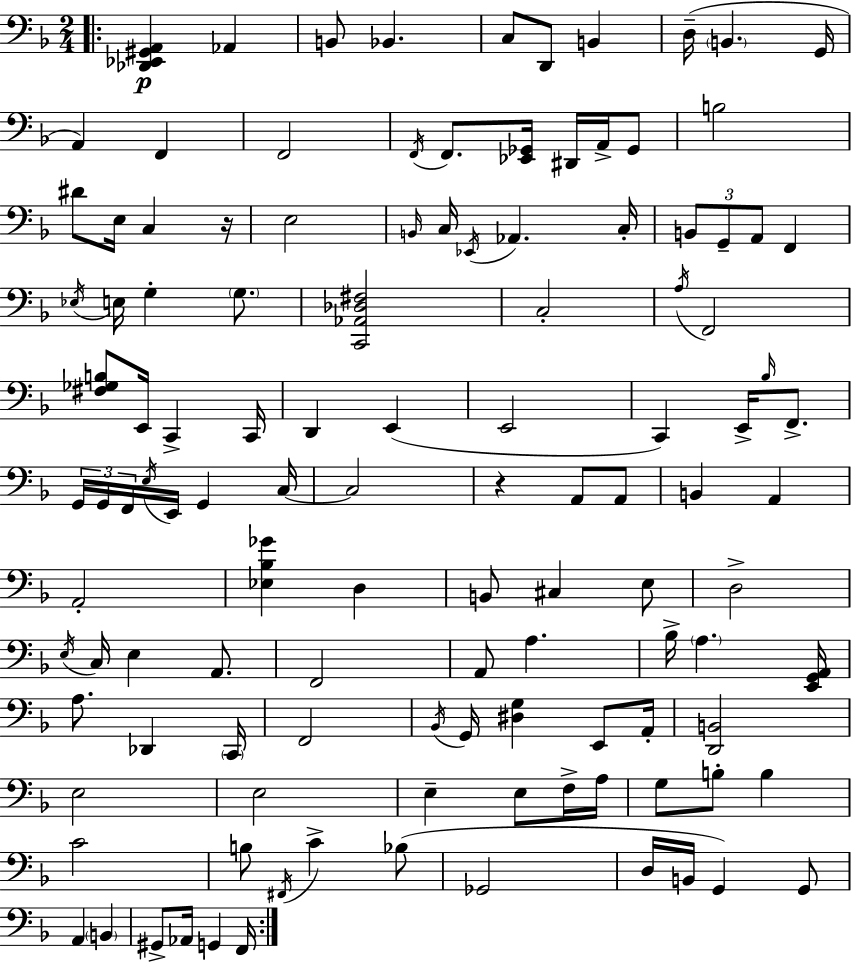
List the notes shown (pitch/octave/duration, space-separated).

[Db2,Eb2,G#2,A2]/q Ab2/q B2/e Bb2/q. C3/e D2/e B2/q D3/s B2/q. G2/s A2/q F2/q F2/h {F2/s} F2/e. [Eb2,Gb2]/s D#2/s A2/s Gb2/e B3/h D#4/e E3/s C3/q R/s E3/h {B2/s} C3/s {Eb2/s} Ab2/q. C3/s 3(B2/e G2/e A2/e) F2/q {Eb3/s} E3/s G3/q G3/e. [C2,Ab2,Db3,F#3]/h C3/h {A3/s} F2/h [F#3,Gb3,B3]/e E2/s C2/q C2/s D2/q E2/q E2/h C2/q E2/s {Bb3/s} F2/e. 3(G2/s G2/s F2/s) {E3/s} E2/s G2/q C3/s C3/h R/q A2/e A2/e B2/q A2/q A2/h [Eb3,Bb3,Gb4]/q D3/q B2/e C#3/q E3/e D3/h {E3/s} C3/s E3/q A2/e. F2/h A2/e A3/q. Bb3/s A3/q. [E2,G2,A2]/s A3/e. Db2/q C2/s F2/h {Bb2/s} G2/s [D#3,G3]/q E2/e A2/s [D2,B2]/h E3/h E3/h E3/q E3/e F3/s A3/s G3/e B3/e B3/q C4/h B3/e {F#2/s} C4/q Bb3/e Gb2/h D3/s B2/s G2/q G2/e A2/q B2/q G#2/e Ab2/s G2/q F2/s